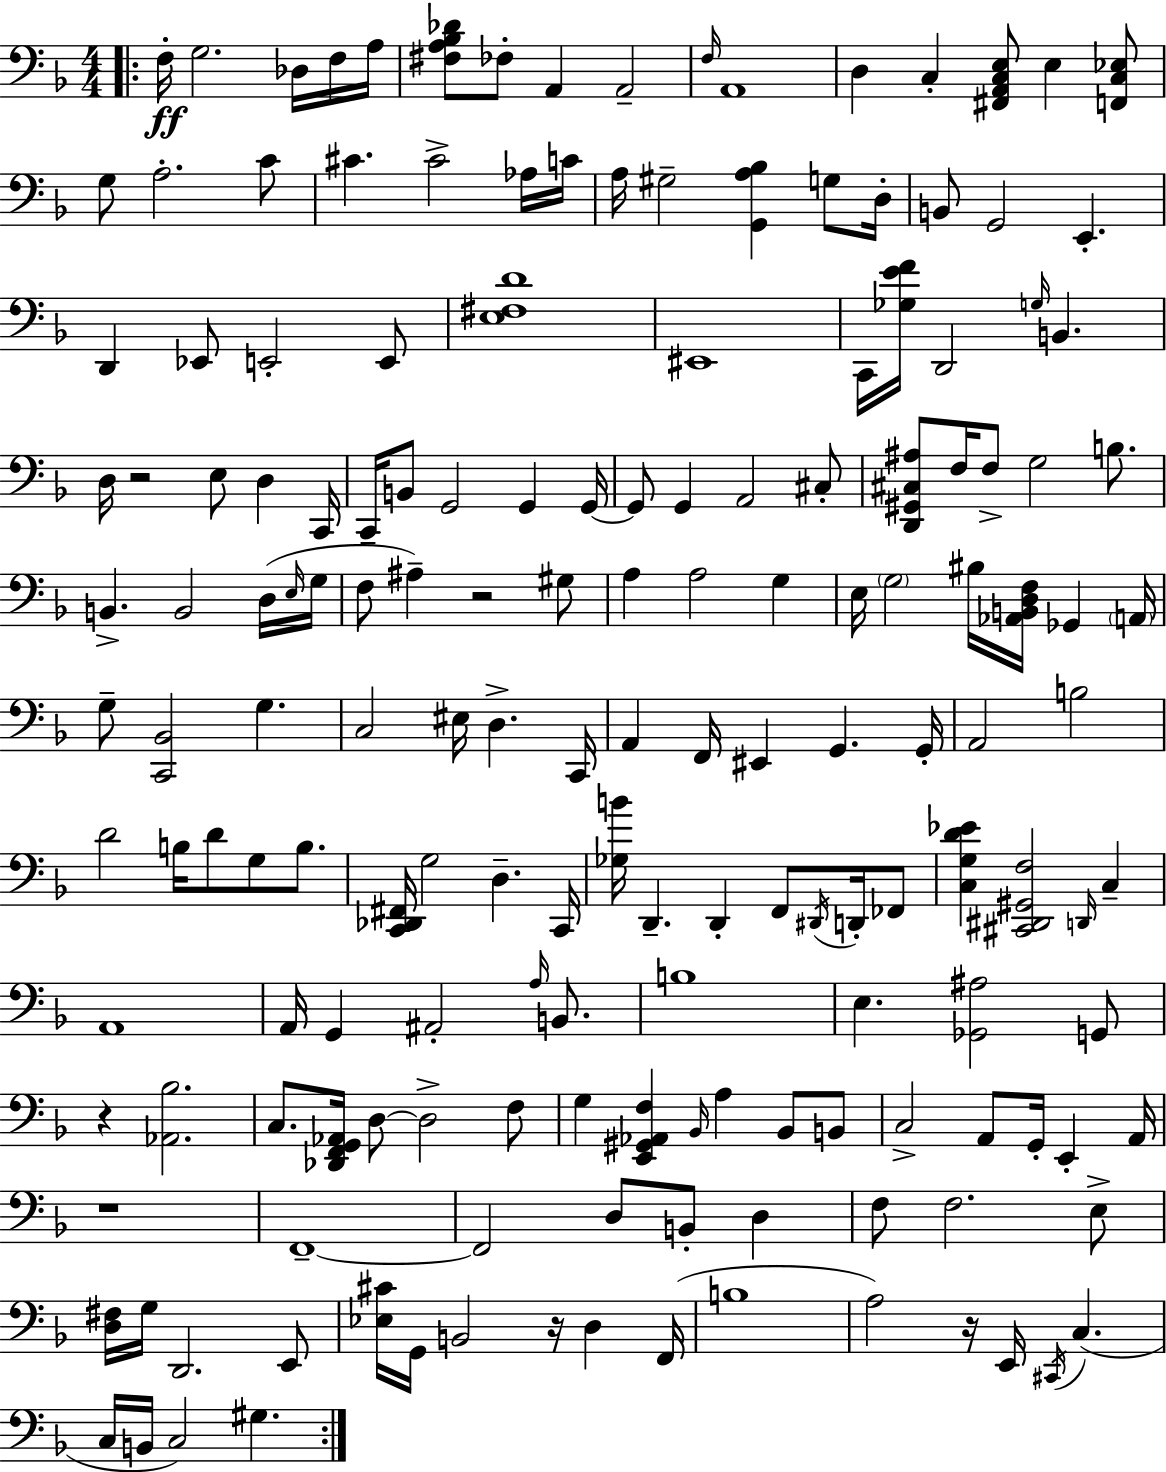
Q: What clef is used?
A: bass